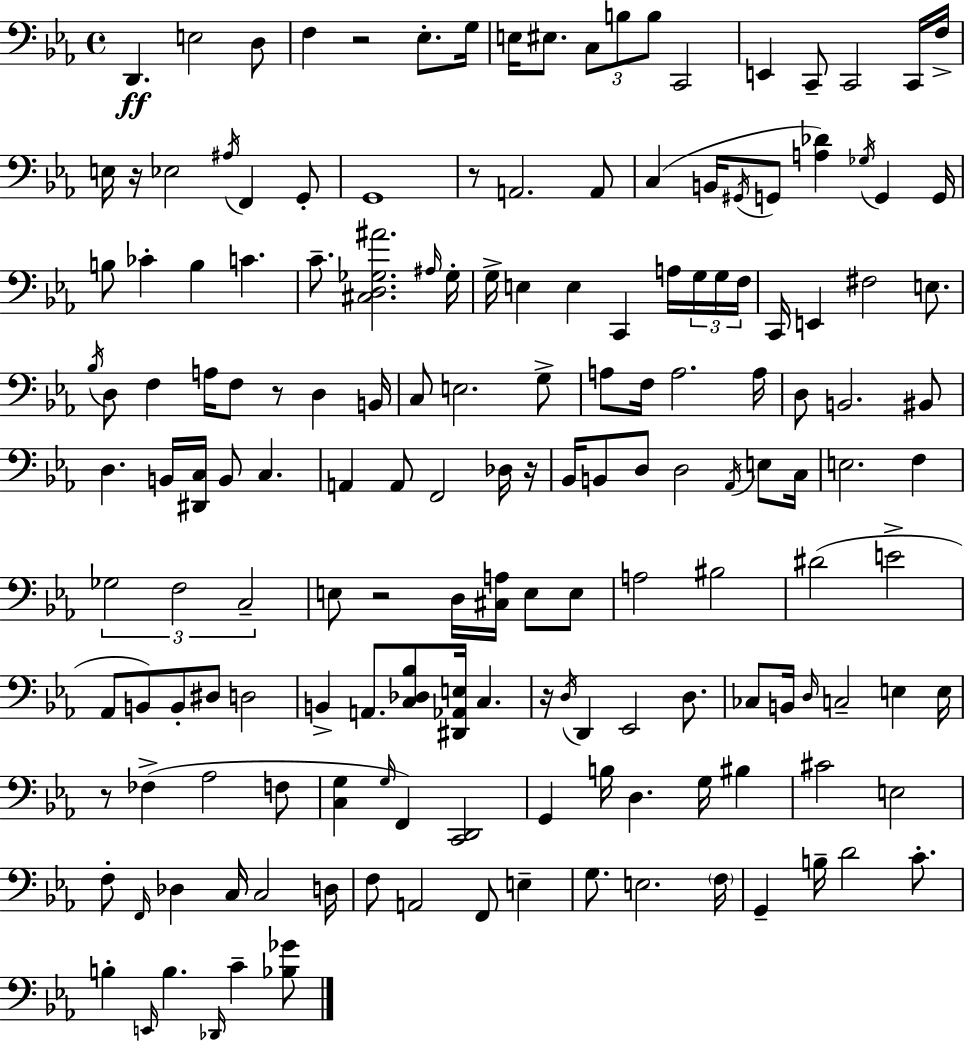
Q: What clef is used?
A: bass